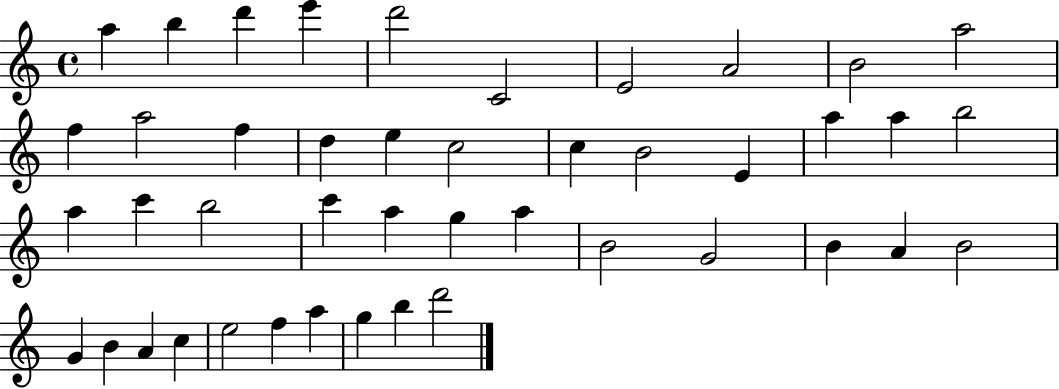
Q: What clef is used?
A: treble